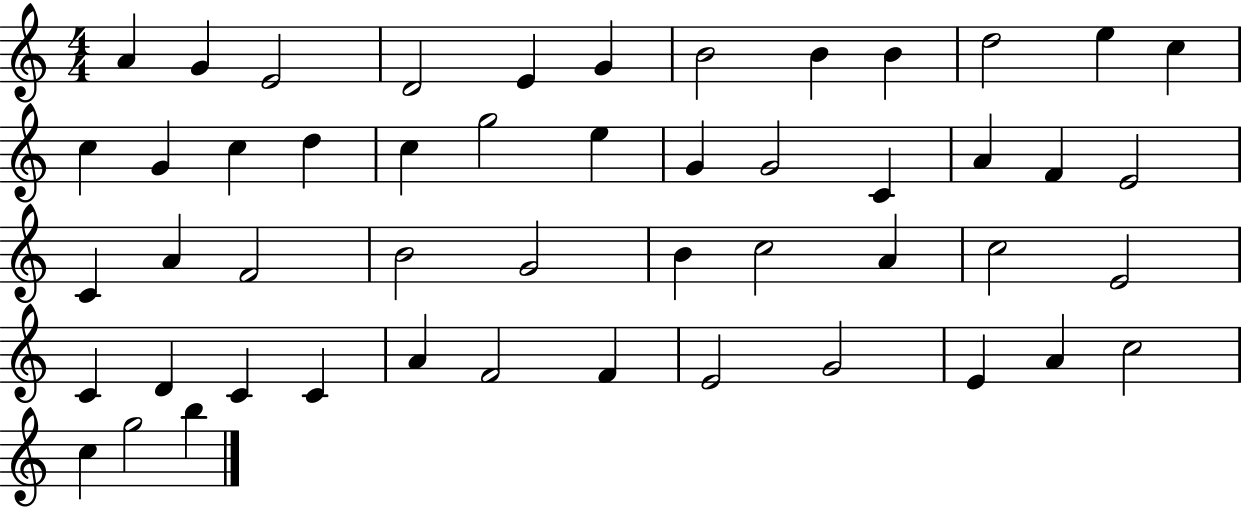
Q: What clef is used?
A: treble